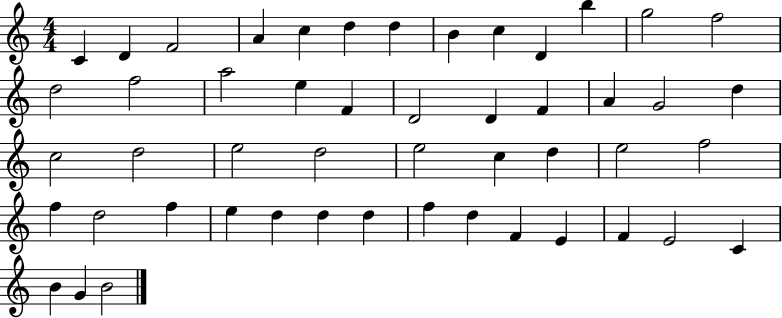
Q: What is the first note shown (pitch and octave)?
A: C4